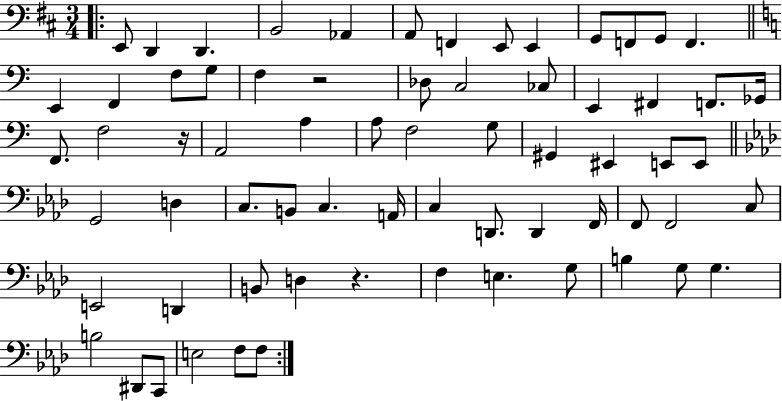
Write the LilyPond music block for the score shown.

{
  \clef bass
  \numericTimeSignature
  \time 3/4
  \key d \major
  \repeat volta 2 { \bar ".|:" e,8 d,4 d,4. | b,2 aes,4 | a,8 f,4 e,8 e,4 | g,8 f,8 g,8 f,4. | \break \bar "||" \break \key c \major e,4 f,4 f8 g8 | f4 r2 | des8 c2 ces8 | e,4 fis,4 f,8. ges,16 | \break f,8. f2 r16 | a,2 a4 | a8 f2 g8 | gis,4 eis,4 e,8 e,8 | \break \bar "||" \break \key aes \major g,2 d4 | c8. b,8 c4. a,16 | c4 d,8. d,4 f,16 | f,8 f,2 c8 | \break e,2 d,4 | b,8 d4 r4. | f4 e4. g8 | b4 g8 g4. | \break b2 dis,8 c,8 | e2 f8 f8 | }
}